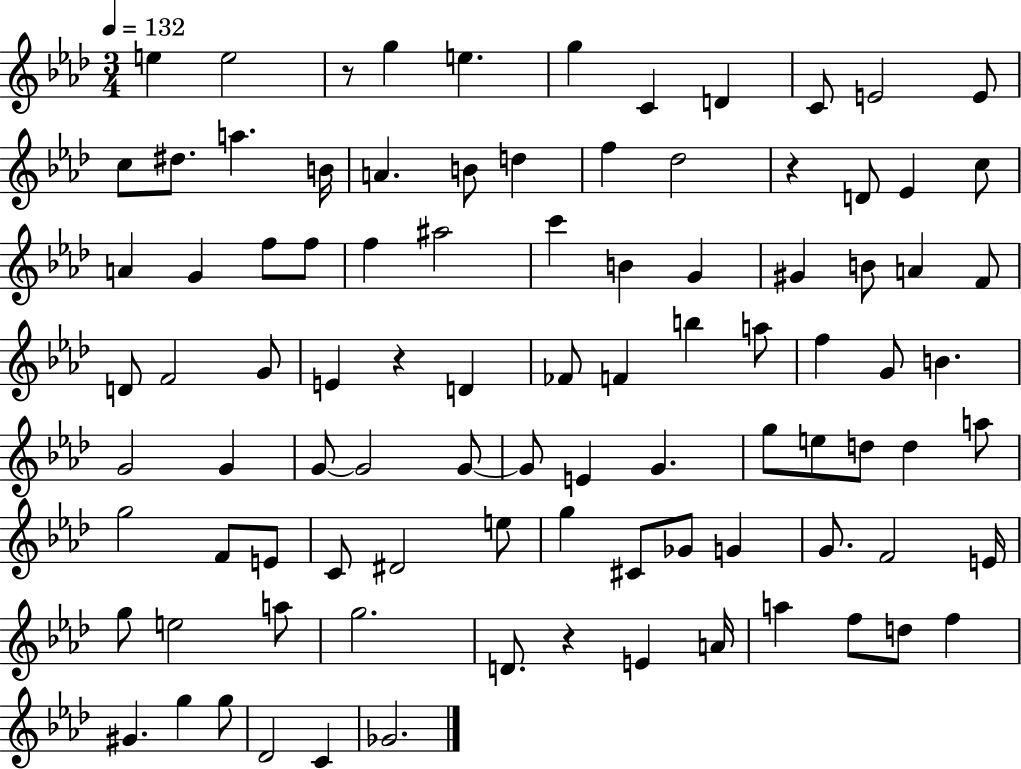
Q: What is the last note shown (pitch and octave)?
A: Gb4